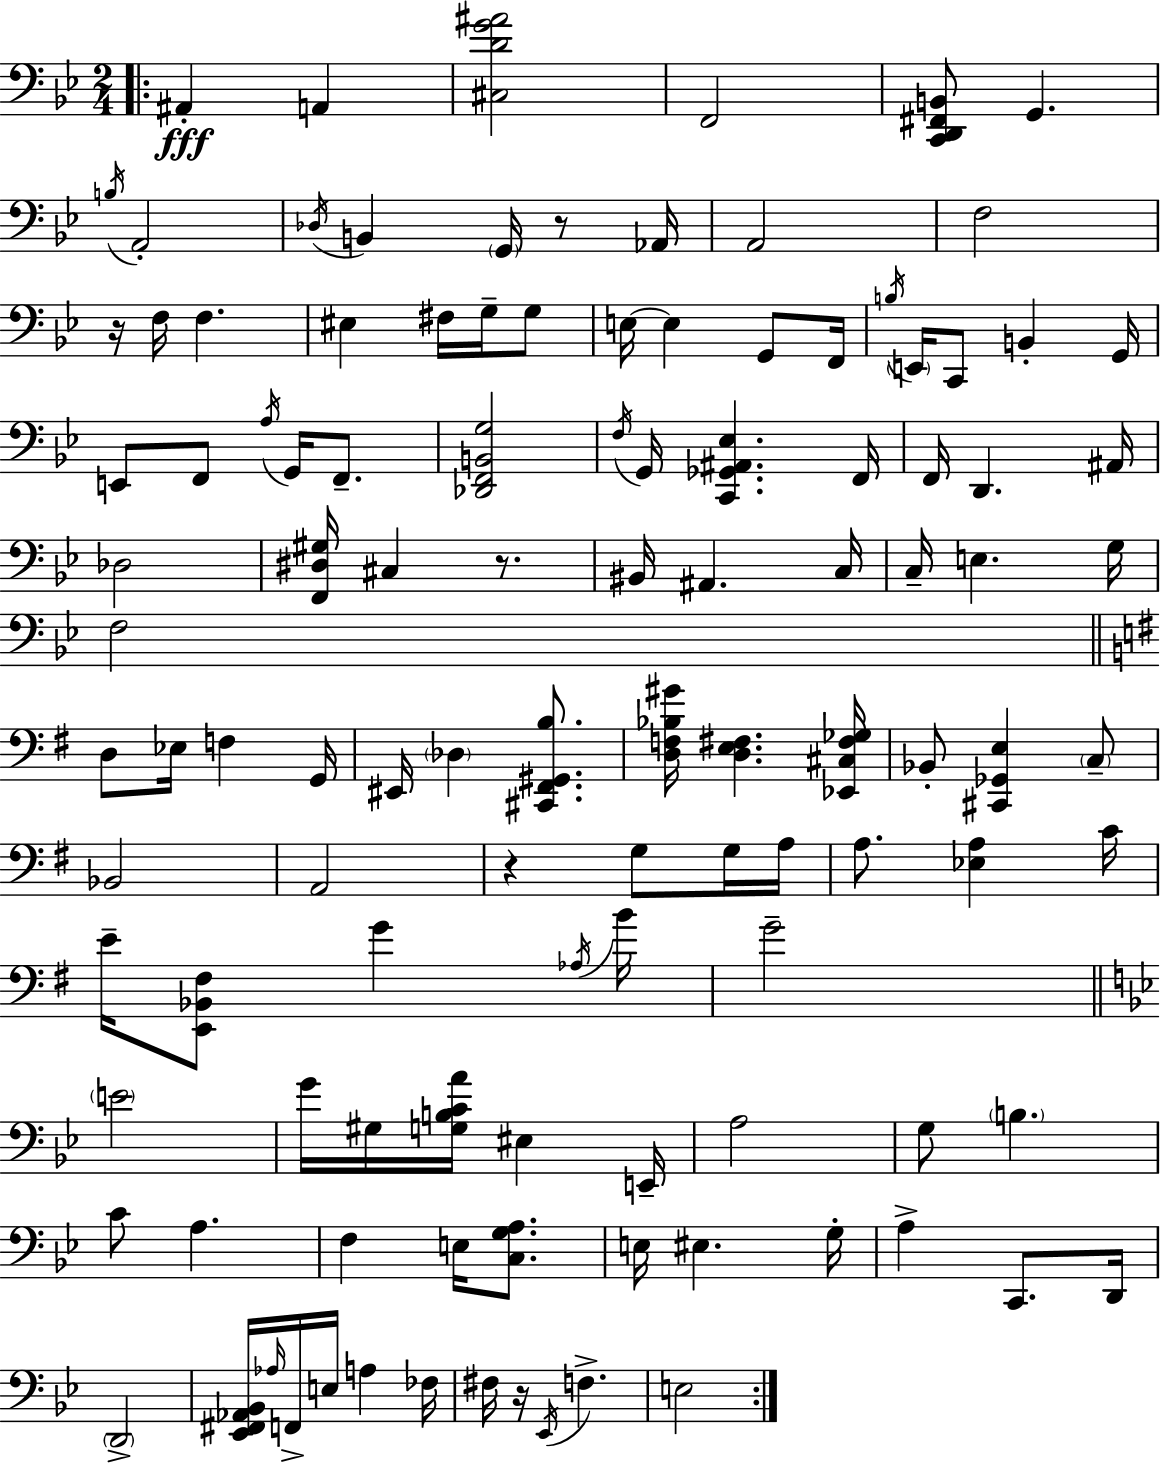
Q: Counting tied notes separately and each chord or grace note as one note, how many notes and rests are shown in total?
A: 115